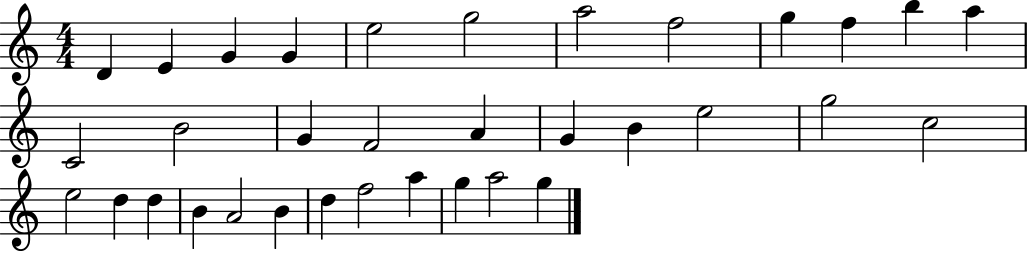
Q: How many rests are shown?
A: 0